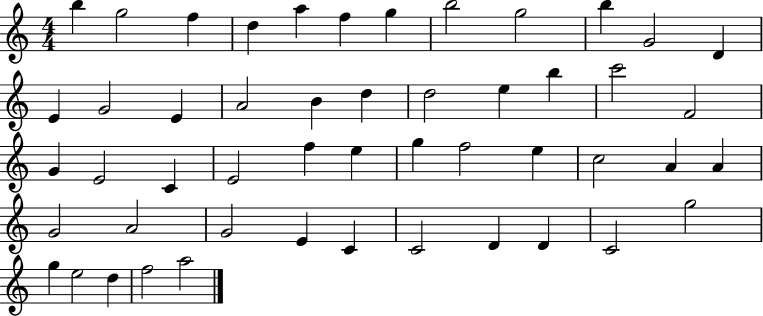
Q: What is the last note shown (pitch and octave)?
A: A5